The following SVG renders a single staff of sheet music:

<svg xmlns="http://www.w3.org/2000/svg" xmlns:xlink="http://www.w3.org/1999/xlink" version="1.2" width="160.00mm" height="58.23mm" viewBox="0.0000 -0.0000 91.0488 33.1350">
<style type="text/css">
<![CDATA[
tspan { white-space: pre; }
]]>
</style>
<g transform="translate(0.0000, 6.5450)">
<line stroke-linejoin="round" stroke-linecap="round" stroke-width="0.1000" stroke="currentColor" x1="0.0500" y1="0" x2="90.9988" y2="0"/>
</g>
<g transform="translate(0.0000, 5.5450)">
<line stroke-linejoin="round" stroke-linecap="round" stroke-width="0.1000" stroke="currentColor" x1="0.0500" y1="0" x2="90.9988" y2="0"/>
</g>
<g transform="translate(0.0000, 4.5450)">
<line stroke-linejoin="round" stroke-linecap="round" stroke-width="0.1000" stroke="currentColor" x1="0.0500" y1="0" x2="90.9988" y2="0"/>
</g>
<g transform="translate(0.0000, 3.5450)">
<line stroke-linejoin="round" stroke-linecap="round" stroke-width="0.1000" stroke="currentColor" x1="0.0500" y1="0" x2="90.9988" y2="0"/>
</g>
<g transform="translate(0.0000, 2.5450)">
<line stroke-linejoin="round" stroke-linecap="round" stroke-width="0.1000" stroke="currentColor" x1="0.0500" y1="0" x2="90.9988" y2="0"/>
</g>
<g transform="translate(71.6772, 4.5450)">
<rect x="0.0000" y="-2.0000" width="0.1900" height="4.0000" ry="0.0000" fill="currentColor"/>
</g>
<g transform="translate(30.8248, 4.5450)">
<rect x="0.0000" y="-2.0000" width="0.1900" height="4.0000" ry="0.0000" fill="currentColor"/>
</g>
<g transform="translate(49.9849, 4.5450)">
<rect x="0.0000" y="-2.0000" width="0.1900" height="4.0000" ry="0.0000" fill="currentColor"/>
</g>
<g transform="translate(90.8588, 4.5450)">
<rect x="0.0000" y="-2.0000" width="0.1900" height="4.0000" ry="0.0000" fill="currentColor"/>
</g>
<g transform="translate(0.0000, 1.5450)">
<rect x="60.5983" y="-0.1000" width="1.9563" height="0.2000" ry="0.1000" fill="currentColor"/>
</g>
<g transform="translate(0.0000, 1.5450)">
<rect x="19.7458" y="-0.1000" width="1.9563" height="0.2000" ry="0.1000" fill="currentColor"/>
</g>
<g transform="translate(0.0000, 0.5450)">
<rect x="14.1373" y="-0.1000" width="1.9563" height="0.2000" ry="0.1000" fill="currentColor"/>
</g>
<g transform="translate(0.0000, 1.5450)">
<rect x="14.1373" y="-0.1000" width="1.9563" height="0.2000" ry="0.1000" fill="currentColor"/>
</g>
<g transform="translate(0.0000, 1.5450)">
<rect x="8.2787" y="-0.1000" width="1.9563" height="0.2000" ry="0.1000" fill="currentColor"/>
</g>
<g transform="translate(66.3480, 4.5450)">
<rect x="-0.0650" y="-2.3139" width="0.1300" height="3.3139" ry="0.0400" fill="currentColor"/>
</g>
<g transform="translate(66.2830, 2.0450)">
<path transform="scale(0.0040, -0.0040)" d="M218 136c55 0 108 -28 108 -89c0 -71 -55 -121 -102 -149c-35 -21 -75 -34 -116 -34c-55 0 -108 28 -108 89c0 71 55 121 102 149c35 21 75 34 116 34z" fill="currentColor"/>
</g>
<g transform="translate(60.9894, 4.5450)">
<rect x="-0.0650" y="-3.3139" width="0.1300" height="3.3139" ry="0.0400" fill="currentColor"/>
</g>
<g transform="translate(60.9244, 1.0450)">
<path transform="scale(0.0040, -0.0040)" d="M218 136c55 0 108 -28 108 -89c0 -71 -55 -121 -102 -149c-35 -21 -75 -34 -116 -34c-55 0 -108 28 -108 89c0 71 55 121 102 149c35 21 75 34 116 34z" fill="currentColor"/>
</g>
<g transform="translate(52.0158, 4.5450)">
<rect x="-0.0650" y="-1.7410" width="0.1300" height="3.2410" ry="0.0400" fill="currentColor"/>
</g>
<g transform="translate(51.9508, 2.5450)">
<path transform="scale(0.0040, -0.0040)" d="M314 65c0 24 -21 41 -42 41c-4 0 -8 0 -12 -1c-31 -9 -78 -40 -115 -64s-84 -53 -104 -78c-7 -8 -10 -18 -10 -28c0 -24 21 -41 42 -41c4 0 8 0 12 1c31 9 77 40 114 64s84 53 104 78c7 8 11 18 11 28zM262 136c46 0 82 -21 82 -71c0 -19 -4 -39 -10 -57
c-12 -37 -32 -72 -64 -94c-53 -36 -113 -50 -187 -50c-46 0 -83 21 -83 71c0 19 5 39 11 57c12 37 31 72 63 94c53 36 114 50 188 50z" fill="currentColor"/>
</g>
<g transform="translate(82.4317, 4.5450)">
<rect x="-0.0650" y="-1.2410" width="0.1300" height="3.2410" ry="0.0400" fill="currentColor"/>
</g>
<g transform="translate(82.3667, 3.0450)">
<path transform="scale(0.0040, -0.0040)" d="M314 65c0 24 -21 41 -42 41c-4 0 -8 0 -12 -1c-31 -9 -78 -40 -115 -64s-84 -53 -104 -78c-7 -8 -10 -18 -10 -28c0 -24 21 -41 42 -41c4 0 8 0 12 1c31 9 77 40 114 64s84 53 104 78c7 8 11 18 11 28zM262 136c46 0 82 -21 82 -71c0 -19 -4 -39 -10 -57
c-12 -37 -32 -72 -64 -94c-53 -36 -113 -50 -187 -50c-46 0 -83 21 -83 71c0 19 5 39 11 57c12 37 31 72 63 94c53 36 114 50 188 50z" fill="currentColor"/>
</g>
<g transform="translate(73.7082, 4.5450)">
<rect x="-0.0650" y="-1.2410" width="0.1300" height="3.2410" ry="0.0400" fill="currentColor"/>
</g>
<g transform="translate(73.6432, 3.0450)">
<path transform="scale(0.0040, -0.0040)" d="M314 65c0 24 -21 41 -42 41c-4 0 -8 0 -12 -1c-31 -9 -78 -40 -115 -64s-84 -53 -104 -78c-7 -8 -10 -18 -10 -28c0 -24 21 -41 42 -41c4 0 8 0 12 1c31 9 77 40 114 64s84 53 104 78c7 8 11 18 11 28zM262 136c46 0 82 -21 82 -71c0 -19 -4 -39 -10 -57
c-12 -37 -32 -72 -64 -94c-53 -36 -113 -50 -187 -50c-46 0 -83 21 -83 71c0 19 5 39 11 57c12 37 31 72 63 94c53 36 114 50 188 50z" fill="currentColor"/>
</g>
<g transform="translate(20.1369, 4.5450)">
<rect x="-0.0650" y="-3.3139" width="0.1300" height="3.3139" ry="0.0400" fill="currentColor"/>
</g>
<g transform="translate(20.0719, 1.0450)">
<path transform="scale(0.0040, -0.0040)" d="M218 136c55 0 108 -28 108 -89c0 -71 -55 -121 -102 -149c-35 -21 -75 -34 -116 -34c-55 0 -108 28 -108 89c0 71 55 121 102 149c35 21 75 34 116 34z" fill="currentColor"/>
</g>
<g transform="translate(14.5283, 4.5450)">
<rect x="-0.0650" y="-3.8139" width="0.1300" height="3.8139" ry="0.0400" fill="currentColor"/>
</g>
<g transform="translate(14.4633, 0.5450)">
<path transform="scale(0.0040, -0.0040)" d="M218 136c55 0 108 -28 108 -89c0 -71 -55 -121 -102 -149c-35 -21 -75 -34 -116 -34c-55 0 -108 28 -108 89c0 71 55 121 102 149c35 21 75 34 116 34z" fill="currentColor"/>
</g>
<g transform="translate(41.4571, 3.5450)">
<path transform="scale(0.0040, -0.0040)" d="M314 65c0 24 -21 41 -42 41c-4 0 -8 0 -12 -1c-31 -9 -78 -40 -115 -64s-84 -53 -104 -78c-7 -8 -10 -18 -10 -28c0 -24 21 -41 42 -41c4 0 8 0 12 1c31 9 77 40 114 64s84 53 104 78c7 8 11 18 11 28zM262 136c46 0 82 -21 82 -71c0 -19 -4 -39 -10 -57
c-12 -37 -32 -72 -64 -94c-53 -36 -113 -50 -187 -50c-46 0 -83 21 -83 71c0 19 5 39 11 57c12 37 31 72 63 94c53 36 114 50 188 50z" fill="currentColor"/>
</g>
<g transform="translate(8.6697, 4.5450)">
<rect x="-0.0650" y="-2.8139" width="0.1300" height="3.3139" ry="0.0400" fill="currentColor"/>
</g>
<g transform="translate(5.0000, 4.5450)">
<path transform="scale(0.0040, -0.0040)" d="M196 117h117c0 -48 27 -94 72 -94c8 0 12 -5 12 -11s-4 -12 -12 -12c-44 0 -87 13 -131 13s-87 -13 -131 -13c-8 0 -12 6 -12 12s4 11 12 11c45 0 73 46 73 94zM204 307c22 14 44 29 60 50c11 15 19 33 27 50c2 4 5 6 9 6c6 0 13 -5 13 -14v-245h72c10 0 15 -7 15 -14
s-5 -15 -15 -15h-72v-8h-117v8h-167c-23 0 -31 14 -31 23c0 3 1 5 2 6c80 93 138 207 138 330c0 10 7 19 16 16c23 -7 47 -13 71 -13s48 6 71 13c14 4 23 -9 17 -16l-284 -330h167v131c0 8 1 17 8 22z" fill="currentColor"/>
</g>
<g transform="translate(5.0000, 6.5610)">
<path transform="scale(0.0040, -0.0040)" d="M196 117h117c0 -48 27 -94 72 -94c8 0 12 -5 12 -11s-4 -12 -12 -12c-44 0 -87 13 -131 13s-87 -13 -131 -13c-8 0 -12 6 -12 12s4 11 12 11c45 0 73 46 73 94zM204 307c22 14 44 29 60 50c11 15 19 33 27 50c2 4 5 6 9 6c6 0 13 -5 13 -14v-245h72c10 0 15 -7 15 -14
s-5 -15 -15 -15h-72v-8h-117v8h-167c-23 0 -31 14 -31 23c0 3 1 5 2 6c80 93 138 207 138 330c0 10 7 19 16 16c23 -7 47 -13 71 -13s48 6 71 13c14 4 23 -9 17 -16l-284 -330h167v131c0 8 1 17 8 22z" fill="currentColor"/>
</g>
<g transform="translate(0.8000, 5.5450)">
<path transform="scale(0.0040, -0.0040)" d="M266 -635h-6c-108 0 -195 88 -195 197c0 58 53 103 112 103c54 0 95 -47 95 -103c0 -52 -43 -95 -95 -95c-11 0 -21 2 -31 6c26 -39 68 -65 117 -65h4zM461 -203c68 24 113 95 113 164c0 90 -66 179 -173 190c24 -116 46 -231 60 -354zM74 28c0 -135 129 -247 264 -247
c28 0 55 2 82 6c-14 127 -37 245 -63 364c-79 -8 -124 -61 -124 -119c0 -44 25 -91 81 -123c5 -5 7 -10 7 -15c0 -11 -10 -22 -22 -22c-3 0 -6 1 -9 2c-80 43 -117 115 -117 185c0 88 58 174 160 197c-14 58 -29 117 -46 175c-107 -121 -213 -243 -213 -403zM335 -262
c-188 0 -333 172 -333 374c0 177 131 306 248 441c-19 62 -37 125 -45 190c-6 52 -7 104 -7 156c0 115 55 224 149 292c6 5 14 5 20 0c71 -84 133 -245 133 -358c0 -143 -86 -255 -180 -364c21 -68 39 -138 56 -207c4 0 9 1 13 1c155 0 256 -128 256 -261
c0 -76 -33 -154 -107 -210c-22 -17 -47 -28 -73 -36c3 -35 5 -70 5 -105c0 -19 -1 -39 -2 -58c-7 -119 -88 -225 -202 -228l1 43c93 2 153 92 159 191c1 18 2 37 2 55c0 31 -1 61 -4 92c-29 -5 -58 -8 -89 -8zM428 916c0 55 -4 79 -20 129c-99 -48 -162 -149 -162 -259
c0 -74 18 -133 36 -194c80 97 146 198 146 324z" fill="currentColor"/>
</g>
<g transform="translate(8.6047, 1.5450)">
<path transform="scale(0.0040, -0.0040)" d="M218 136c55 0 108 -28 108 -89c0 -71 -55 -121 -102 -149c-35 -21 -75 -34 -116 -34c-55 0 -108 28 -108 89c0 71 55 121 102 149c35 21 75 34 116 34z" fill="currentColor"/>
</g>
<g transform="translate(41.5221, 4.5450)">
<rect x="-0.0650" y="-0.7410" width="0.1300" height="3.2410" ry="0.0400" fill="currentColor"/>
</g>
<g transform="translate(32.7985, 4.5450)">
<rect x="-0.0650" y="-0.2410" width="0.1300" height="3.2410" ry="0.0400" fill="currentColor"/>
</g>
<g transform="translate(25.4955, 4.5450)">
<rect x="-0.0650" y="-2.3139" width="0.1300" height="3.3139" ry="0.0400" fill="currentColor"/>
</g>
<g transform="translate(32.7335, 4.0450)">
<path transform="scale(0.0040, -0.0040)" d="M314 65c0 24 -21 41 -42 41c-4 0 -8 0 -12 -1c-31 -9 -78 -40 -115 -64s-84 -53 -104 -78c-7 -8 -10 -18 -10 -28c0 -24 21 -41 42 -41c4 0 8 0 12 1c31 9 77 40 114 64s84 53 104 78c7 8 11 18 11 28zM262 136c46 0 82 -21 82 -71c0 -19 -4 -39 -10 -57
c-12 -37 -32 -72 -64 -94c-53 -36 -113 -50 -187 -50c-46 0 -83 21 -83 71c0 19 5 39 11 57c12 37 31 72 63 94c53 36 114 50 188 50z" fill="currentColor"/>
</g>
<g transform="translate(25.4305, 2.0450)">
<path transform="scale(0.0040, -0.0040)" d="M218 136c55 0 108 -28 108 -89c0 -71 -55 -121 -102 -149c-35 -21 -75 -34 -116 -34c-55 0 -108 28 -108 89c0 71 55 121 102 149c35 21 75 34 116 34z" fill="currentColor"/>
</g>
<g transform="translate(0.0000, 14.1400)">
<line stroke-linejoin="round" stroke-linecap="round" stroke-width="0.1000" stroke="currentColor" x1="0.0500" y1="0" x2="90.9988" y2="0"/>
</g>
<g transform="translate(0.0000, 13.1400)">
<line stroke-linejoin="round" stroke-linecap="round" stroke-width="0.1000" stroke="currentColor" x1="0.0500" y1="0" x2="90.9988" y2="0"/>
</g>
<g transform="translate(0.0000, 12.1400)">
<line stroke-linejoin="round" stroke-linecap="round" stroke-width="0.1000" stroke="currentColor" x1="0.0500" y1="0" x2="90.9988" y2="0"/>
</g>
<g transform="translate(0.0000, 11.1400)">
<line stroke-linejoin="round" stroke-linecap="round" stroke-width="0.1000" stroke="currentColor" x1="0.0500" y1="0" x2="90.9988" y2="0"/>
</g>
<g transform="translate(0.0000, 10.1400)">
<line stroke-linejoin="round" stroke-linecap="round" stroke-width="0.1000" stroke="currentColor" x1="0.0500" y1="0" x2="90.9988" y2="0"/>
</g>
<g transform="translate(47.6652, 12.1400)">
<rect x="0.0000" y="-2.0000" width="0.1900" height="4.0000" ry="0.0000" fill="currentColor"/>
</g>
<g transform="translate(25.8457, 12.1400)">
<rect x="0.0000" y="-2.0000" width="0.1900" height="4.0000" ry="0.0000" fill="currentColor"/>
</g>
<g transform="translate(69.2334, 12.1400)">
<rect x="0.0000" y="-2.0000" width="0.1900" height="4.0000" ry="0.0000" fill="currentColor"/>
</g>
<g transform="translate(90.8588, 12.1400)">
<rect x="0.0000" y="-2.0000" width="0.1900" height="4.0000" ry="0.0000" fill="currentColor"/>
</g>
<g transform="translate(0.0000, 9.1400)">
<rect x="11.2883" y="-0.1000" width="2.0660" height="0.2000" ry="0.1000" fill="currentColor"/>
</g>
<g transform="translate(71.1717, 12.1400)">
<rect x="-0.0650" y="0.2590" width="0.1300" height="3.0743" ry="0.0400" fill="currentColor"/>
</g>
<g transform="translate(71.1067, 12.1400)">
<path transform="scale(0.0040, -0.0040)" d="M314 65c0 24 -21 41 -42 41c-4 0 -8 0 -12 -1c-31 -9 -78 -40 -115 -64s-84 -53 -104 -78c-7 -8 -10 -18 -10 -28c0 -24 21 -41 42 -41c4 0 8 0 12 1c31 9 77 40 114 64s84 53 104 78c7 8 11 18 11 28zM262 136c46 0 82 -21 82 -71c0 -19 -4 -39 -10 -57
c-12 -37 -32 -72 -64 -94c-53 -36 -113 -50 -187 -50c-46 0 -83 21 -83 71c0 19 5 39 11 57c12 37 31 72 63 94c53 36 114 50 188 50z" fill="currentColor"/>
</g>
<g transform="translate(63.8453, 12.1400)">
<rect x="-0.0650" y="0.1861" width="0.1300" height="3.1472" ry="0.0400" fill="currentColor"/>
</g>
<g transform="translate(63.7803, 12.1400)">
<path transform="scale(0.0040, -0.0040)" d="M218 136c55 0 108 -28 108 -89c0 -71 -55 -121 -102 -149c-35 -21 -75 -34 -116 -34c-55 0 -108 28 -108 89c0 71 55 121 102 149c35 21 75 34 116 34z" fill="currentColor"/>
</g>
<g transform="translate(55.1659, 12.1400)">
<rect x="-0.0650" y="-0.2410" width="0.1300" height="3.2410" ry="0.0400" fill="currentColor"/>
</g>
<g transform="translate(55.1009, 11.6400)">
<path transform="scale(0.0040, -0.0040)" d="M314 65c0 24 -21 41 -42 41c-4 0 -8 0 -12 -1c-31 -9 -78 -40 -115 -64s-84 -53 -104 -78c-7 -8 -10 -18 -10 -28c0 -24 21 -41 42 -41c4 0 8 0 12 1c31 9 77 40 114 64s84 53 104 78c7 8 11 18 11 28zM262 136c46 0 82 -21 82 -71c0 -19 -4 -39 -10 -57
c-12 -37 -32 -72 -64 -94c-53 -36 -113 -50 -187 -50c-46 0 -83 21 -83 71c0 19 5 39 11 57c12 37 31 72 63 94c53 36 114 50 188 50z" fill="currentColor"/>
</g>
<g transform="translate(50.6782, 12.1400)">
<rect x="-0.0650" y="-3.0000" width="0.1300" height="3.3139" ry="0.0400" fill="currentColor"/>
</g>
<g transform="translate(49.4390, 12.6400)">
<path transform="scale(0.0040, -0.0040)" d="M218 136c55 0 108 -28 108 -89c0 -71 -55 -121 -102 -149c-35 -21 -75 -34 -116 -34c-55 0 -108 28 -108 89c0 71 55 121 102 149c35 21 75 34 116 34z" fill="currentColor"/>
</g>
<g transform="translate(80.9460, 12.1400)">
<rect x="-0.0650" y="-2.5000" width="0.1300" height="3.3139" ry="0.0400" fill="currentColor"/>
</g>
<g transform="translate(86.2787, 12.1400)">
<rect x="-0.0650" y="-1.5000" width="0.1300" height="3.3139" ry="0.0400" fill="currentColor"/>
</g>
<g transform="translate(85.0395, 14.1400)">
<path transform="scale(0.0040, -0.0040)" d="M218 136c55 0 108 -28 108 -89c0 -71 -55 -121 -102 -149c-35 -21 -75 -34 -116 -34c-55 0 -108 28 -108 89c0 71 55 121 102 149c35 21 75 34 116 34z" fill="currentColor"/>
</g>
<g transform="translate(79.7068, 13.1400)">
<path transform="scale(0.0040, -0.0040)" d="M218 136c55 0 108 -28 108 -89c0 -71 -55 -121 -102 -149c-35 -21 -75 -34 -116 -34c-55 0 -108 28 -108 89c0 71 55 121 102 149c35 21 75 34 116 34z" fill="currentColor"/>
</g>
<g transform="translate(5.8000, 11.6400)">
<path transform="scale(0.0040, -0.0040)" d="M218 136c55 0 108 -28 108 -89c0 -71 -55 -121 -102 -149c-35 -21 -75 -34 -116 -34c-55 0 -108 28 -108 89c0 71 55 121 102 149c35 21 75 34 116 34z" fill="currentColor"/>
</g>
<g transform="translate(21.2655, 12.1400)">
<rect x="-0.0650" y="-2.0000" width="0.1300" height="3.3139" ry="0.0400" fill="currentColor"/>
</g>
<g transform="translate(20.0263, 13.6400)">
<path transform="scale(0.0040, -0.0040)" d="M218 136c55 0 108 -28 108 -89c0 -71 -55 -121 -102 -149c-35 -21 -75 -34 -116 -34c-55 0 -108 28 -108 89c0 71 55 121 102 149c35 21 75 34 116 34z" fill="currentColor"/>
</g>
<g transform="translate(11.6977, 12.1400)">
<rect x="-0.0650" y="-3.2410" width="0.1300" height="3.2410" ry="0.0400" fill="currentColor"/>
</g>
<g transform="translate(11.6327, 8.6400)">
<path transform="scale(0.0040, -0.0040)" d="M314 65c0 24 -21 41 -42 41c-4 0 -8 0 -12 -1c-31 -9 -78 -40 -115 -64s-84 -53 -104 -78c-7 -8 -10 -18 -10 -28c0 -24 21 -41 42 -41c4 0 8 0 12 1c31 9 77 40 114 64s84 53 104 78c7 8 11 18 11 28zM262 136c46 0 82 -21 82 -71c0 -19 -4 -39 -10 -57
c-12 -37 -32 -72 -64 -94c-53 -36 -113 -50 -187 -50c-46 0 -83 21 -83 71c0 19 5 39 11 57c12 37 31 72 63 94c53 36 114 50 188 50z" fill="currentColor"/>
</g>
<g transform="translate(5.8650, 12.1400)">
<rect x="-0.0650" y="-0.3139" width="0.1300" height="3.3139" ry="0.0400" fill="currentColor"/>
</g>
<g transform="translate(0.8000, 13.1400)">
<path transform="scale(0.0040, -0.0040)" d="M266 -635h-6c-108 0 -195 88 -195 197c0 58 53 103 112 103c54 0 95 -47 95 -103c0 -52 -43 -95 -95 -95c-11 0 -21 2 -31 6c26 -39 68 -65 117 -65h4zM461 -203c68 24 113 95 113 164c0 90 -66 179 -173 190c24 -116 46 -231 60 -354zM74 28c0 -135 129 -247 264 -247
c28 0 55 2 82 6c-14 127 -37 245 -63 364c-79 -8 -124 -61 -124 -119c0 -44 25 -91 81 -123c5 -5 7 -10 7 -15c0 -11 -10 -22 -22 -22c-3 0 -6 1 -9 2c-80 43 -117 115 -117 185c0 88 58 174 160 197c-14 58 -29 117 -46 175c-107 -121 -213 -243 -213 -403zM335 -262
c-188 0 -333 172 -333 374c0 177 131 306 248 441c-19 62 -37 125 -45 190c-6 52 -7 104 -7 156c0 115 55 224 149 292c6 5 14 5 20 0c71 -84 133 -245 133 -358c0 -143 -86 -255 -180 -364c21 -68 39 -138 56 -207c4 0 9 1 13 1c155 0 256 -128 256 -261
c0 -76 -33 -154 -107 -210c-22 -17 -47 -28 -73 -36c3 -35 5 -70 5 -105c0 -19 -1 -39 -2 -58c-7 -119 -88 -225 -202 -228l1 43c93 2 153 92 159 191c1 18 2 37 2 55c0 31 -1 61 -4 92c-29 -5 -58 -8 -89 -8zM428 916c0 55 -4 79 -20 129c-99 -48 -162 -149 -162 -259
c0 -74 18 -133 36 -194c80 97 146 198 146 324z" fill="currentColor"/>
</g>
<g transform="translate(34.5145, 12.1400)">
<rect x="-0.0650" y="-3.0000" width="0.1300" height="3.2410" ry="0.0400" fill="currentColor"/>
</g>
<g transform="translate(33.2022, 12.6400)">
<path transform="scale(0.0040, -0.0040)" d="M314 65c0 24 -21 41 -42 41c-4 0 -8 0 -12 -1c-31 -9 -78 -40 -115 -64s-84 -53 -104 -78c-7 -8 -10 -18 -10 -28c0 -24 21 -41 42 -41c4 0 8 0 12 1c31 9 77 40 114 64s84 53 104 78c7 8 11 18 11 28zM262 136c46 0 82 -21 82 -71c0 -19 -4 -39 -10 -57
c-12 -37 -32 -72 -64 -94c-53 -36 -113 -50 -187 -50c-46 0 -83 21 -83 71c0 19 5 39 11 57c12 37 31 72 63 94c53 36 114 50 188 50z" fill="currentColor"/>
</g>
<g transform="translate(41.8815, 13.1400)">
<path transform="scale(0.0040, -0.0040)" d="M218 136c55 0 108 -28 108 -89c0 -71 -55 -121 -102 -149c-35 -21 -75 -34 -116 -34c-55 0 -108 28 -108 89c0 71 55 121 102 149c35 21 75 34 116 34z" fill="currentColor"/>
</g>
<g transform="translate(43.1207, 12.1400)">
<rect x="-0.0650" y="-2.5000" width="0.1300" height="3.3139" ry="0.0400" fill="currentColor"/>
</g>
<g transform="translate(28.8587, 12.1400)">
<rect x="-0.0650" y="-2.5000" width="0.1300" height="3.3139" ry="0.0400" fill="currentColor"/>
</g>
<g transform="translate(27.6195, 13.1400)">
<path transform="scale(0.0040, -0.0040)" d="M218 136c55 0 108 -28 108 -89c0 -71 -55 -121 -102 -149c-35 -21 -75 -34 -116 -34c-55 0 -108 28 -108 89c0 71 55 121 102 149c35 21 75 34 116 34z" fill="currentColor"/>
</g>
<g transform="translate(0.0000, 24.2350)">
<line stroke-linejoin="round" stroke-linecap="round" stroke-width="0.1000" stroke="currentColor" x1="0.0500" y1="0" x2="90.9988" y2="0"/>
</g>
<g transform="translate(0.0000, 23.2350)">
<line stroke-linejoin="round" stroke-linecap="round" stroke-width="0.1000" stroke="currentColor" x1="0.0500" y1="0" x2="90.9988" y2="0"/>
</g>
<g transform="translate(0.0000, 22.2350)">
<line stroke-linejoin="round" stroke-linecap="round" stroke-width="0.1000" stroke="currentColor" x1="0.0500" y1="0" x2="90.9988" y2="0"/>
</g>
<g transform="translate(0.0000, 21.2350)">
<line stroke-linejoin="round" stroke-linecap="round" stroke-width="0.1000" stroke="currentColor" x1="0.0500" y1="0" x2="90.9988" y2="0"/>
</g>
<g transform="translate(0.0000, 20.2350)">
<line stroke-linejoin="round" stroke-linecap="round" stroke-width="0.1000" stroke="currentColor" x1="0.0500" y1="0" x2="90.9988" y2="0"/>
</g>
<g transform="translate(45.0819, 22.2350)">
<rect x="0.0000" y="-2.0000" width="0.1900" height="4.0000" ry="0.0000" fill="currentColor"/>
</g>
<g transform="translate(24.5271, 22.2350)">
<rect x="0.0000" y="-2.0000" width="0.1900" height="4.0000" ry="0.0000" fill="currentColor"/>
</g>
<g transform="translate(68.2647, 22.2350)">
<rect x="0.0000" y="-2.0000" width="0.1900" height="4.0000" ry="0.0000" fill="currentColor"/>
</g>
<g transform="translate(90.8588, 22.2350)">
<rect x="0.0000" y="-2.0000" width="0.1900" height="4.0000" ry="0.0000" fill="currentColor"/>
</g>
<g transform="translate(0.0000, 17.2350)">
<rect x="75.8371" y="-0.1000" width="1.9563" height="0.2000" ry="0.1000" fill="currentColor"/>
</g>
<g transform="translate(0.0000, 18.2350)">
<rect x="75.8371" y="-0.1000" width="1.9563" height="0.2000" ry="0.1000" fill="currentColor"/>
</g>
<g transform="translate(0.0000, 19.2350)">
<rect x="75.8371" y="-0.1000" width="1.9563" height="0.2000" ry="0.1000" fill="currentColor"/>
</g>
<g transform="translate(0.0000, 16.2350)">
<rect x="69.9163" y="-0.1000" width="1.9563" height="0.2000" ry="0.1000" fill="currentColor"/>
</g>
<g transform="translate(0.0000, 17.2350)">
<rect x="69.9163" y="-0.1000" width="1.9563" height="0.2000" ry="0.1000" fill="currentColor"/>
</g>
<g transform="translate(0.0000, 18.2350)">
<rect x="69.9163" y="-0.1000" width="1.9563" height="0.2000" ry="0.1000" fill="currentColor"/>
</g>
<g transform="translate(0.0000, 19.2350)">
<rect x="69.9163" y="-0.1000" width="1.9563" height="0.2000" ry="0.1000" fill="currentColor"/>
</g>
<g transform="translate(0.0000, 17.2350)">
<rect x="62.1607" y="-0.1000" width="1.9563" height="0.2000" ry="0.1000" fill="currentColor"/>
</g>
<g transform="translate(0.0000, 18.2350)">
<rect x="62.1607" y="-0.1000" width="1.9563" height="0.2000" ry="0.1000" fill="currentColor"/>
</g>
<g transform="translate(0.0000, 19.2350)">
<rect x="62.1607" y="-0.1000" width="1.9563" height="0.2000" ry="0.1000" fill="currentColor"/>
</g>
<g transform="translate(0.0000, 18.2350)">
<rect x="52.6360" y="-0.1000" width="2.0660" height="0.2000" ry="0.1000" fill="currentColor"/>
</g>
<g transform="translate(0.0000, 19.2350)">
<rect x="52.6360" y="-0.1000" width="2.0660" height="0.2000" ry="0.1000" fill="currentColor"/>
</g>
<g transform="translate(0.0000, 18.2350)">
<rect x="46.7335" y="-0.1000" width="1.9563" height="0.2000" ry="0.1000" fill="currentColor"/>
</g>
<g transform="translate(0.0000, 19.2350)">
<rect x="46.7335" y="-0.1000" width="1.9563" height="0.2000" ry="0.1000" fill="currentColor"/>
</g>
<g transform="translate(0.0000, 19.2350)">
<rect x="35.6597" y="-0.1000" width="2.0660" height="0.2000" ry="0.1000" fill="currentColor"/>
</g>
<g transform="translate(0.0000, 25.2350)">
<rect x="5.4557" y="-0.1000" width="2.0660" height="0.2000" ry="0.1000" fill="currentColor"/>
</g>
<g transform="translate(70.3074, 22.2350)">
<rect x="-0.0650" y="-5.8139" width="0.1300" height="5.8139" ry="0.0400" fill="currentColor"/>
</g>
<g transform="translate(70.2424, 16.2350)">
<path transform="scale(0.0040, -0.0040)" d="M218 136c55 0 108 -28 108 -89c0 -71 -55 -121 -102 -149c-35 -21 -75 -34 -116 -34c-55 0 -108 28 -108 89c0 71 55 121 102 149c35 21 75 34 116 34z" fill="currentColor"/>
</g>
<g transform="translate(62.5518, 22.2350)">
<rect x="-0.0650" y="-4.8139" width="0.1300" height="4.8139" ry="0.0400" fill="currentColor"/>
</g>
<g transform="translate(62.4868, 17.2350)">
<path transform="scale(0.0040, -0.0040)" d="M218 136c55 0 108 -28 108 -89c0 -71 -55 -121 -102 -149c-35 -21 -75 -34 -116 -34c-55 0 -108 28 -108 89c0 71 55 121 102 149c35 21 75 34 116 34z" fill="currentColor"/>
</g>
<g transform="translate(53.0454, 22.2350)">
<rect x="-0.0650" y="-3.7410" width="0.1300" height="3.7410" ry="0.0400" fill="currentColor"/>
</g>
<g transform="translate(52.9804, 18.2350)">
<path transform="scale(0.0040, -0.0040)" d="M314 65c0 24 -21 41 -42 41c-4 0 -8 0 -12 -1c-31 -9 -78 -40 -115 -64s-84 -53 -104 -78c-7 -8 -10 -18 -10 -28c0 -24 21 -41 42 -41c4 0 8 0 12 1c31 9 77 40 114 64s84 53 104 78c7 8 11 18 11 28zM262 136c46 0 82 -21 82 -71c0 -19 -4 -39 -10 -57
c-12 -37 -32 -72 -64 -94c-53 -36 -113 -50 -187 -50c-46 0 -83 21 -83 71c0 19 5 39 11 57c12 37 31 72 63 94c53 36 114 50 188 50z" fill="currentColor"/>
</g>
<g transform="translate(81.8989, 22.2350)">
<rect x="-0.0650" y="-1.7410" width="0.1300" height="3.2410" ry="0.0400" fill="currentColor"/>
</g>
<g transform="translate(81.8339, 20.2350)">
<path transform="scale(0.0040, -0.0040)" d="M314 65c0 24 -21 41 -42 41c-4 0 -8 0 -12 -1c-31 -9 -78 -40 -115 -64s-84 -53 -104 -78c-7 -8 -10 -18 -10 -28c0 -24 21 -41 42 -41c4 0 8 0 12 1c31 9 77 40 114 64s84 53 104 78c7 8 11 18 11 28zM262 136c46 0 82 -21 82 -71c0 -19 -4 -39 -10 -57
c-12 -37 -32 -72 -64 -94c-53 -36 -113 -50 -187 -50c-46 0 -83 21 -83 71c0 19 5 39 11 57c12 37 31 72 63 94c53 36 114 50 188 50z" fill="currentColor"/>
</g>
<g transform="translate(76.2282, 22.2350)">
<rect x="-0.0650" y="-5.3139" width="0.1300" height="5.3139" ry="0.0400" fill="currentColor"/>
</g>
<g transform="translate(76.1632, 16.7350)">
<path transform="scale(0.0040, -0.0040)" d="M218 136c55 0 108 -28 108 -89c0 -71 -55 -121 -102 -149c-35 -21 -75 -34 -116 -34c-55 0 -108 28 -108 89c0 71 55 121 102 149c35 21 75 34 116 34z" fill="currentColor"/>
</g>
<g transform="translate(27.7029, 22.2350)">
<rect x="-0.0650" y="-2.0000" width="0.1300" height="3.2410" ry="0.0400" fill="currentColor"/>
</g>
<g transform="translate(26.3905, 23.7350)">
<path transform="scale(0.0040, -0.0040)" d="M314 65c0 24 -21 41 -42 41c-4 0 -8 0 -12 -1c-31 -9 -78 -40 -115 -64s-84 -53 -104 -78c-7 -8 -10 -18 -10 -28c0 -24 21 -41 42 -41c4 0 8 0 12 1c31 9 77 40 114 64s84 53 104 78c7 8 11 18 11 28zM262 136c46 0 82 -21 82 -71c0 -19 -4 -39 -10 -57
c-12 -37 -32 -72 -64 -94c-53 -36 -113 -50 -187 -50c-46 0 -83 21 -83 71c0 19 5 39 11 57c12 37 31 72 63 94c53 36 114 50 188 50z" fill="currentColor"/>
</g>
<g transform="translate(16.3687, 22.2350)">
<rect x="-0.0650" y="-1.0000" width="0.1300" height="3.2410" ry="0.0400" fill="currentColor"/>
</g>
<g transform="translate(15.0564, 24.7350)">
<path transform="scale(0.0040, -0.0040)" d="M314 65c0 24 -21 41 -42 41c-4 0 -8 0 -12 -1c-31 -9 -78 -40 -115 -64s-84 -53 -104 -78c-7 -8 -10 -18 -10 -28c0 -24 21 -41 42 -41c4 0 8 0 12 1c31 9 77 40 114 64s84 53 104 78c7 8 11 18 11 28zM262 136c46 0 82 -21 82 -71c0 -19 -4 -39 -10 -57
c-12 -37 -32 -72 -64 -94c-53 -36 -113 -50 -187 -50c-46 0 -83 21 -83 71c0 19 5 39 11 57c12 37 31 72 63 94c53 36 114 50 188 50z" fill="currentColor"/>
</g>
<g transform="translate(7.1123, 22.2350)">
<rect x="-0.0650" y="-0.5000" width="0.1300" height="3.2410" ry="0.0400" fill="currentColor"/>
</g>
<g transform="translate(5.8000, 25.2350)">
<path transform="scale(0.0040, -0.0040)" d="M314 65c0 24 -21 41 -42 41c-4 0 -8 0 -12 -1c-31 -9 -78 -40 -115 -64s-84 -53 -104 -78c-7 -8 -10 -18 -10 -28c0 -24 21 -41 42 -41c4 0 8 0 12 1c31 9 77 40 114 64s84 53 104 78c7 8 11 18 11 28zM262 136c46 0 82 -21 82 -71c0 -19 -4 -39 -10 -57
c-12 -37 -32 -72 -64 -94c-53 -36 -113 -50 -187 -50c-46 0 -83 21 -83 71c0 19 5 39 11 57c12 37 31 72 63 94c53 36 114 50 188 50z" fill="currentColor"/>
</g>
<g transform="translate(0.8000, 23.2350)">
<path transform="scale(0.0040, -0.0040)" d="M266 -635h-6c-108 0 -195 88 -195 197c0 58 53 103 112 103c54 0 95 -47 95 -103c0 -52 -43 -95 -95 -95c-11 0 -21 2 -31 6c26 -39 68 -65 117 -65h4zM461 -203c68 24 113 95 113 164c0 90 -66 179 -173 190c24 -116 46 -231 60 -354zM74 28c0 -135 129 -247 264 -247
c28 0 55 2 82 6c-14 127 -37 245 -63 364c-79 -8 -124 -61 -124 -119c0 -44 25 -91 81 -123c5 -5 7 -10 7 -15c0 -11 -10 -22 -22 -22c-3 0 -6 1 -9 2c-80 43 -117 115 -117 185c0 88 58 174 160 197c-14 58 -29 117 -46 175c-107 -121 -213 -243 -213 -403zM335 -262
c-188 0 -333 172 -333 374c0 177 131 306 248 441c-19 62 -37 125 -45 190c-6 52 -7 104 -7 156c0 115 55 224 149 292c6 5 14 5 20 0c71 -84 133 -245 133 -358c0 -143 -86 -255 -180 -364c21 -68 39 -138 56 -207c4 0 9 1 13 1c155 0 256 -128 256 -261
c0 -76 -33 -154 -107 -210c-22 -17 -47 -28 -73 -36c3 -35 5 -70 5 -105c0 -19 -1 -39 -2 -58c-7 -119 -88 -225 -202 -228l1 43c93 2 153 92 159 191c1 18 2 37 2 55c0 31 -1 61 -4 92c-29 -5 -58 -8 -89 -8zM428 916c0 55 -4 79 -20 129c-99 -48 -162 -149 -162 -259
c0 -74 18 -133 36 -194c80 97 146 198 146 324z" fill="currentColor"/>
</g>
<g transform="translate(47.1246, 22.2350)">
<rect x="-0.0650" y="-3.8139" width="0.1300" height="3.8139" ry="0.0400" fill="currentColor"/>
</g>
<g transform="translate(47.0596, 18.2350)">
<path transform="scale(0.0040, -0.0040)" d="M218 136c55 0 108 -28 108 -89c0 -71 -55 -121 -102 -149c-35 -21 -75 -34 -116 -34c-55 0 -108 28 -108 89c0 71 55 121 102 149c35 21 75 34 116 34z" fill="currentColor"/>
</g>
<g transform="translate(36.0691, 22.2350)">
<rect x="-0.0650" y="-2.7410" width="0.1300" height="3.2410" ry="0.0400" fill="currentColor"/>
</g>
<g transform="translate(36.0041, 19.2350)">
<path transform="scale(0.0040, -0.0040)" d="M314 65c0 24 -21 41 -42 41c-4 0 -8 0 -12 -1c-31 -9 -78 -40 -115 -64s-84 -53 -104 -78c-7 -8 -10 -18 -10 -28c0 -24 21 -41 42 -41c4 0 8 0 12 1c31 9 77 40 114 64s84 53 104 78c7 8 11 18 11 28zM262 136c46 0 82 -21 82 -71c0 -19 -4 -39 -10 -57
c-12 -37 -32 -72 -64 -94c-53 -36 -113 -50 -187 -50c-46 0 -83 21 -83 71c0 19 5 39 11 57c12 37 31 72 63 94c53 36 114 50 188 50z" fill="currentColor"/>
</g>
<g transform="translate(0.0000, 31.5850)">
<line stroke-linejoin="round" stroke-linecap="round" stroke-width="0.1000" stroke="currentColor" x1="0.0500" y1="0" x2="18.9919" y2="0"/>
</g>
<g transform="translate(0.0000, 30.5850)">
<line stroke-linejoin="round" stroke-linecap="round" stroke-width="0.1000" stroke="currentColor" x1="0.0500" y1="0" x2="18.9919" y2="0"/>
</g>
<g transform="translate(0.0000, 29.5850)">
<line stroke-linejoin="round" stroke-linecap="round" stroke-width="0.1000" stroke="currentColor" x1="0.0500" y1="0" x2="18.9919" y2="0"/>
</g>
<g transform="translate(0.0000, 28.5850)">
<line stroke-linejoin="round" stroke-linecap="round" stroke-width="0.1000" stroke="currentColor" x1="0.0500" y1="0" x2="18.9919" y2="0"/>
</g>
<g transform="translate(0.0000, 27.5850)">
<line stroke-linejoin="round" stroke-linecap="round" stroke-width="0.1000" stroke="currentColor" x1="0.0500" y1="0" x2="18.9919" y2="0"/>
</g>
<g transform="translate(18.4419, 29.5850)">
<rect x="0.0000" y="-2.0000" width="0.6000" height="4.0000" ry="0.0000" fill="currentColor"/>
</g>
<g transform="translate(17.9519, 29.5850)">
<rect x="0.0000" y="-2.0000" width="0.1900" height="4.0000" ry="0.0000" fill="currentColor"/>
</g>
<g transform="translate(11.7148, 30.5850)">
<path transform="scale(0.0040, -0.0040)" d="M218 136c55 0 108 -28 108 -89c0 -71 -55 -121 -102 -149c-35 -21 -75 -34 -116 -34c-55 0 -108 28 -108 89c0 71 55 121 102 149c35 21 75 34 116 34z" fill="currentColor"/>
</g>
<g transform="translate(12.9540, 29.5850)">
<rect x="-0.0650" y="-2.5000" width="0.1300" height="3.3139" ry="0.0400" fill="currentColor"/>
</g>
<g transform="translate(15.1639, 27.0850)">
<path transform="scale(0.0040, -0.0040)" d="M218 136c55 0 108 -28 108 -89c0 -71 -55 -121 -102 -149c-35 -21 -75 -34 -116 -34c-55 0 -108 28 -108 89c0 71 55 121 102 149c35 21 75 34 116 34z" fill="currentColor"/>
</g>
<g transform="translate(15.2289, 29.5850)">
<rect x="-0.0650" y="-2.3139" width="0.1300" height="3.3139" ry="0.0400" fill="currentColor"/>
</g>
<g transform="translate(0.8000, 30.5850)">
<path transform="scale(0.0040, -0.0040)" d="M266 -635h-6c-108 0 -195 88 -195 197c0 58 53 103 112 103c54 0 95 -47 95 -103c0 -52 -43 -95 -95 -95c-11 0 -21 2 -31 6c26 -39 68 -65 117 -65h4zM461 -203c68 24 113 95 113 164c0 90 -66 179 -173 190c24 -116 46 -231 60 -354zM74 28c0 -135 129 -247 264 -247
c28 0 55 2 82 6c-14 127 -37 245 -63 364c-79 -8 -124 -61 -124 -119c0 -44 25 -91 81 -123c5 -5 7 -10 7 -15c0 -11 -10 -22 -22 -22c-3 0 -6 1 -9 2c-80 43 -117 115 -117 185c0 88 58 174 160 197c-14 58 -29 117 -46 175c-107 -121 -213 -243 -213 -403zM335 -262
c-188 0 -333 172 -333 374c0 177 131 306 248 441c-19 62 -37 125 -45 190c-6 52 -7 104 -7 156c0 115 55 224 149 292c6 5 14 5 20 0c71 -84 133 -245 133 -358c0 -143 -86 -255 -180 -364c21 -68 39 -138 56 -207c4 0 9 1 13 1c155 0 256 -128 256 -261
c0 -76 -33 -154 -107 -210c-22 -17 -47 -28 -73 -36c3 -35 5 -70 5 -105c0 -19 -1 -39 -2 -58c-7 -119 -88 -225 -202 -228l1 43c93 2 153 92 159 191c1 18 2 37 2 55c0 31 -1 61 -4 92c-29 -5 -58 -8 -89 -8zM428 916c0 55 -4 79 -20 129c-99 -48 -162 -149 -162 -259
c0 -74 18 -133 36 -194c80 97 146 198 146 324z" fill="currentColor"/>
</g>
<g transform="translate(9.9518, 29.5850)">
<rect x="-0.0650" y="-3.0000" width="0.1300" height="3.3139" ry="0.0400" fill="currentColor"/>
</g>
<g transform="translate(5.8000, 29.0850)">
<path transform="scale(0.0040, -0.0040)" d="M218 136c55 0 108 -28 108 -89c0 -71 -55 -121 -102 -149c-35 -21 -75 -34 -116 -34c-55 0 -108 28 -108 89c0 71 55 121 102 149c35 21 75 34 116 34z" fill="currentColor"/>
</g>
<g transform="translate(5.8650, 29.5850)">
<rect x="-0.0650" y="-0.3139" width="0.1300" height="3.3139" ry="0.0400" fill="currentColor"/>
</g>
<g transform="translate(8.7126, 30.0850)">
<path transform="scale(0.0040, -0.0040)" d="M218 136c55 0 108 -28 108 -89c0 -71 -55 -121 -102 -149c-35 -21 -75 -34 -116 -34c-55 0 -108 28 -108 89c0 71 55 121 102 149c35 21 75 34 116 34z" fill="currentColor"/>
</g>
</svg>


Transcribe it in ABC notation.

X:1
T:
M:4/4
L:1/8
K:C
a2 c'2 b2 g2 | c4 d4 | f4 b2 g2 | e4 e4 |
c2 b4 F2 | G2 A4 G2 | A2 c4 B2 | B4 G2 E2 |
C4 D4 | F4 a4 | c'2 c'4 e'2 | g'2 f'2 f4 |
c2 A2 G2 g2 |]